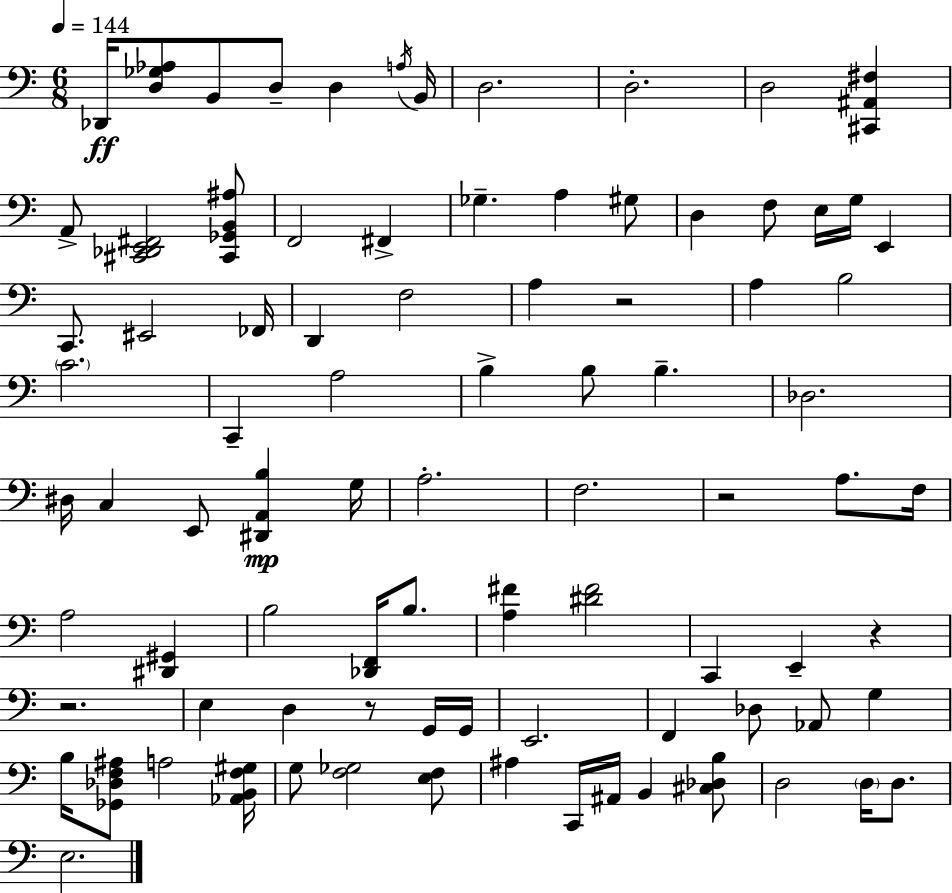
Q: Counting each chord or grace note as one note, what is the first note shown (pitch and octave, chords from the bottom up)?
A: Db2